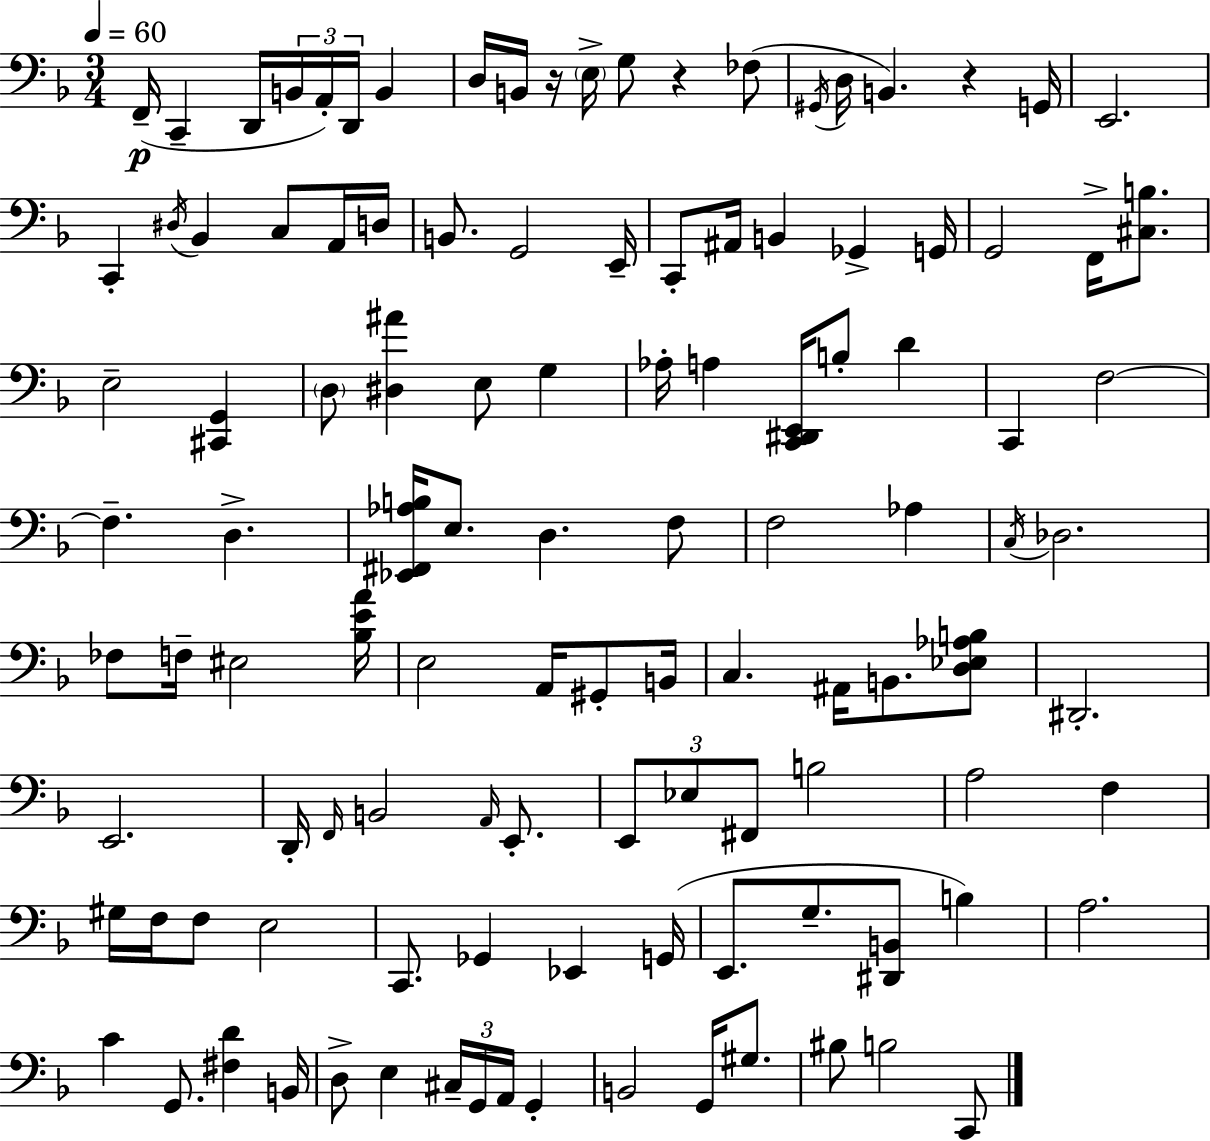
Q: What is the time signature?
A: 3/4